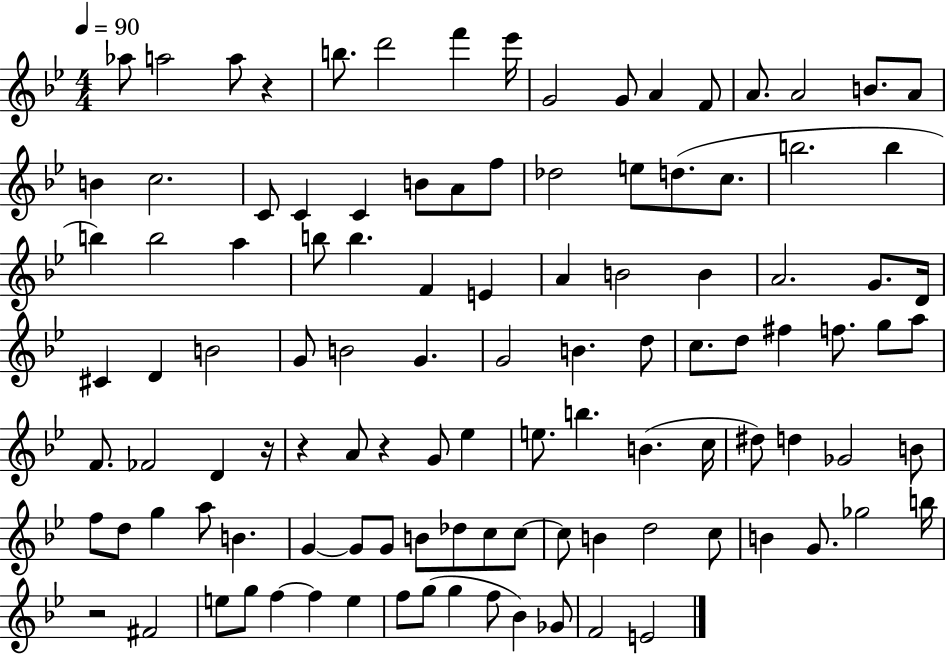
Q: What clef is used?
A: treble